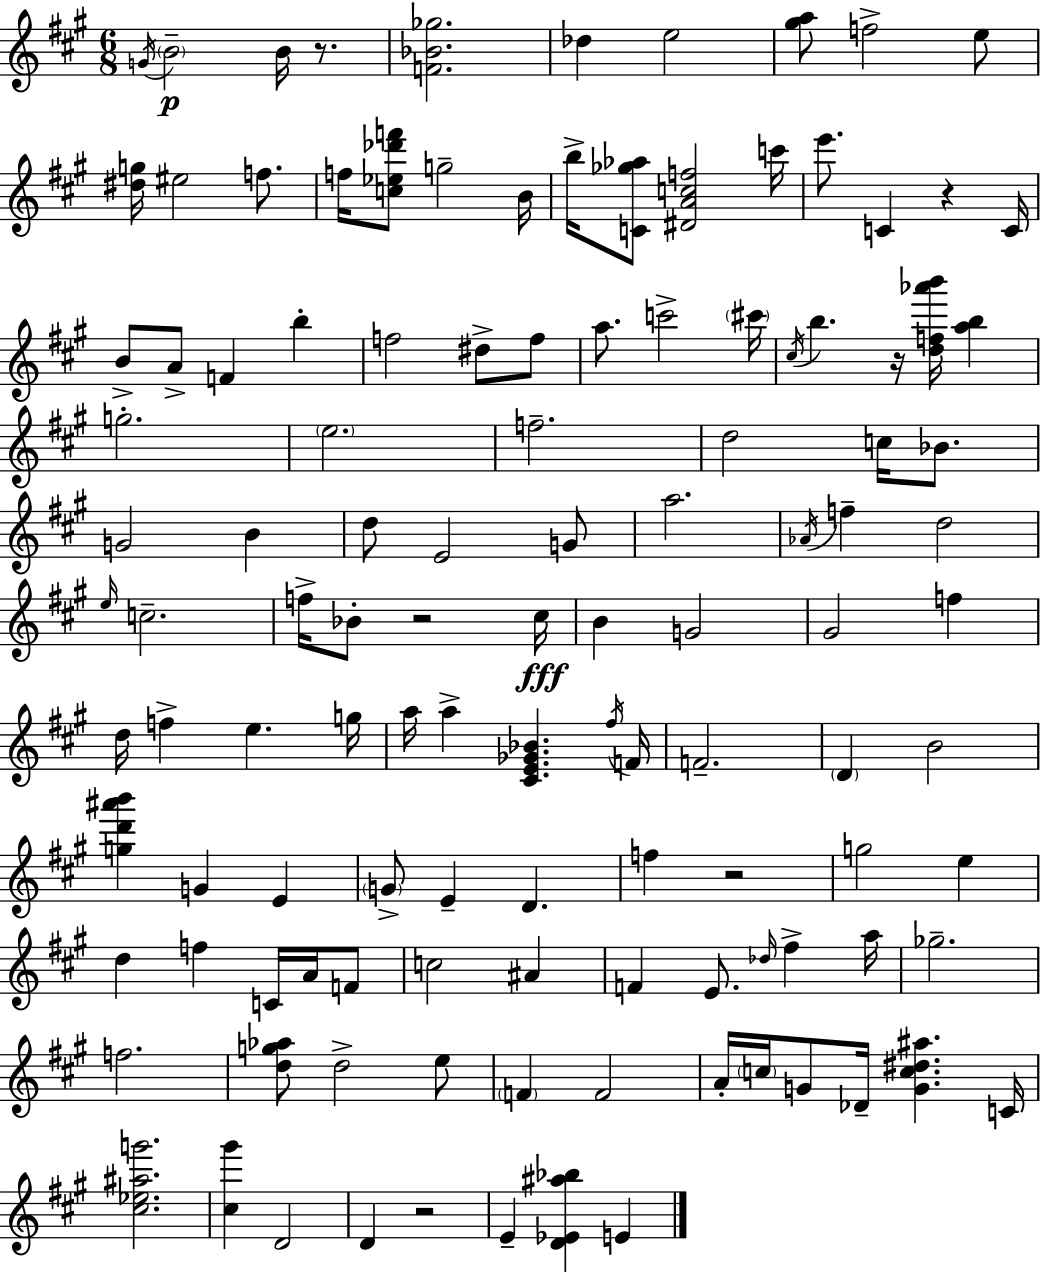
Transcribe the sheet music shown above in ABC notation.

X:1
T:
M:6/8
L:1/8
K:A
{/=G/2} !p!!tenuto!B4 B/2 z3/2 | [=F_B_g]6 | _d2 e4 | [ga] !accent!=f4 e |
[^d=g]/2 ^e4 =f3/2 | =f/2 [=c_e_d'=f'] !tenuto!=g4 B/2 | !accent!b/2 [=C_g_a] [^D=A=c=f]4 =c'/2 | e'3/2 =C2 z2 =C/2 |
!accent!B !accent!A =F2 .b2 | =f4 !accent!^d =f | a3/2 !accent!=c'4 ^c'/2 | {/c/2} b3 z/2 [d=f_a'b']/2 [=ab]2 |
.=g6 | e6 | !tenuto!=f6 | d4 =c/2 _B3/2 |
=G4 B2 | d E4 =G | a6 | {/_A/2} !tenuto!=f2 d4 |
{e/2} !tenuto!=c6 | !accent!=f/2 ._B z4 !fff!c/2 | B2 =G4 | G4 =f2 |
d/2 !accent!=f2 e3 =g/2 | a/2 !accent!a2 [CE_G_B]3 {/f/2} =F/2 | !tenuto!=F6 | D2 B4 |
[=gd'^a'b']2 =G2 E2 | !accent!=G !tenuto!E2 D3 | =f2 z4 | =g4 e2 |
d2 =f2 =C/2 A/2 =F | =c4 ^A2 | =F2 E3/2 {_d/2} !accent!^f2 a/2 | !tenuto!_g6 |
=f6 | [d=g_a] !accent!d4 e | =F2 =F4 | .A/2 =c/2 =G !tenuto!_D/2 [=G=c^d^a]3 =C/2 |
[c_e^a=g']6 | [cg']2 D4 | D2 z4 | !tenuto!E2 [D_E^a_b]2 =E2 |]